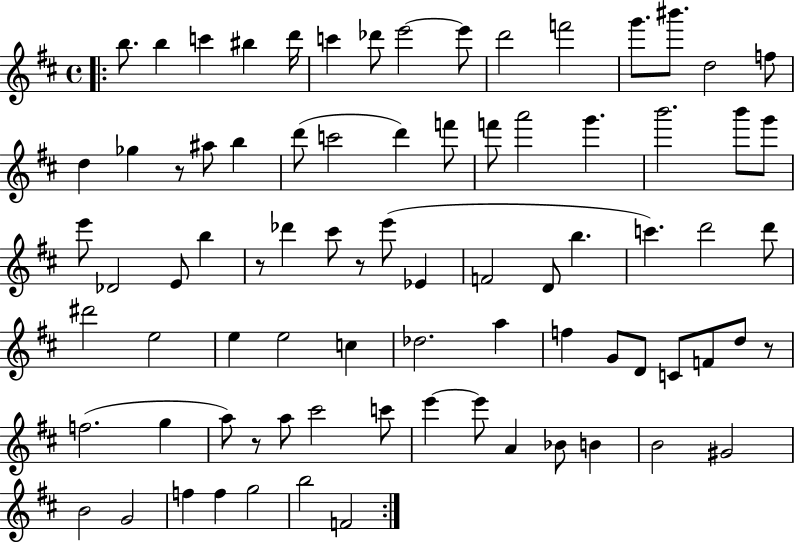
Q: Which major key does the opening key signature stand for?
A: D major